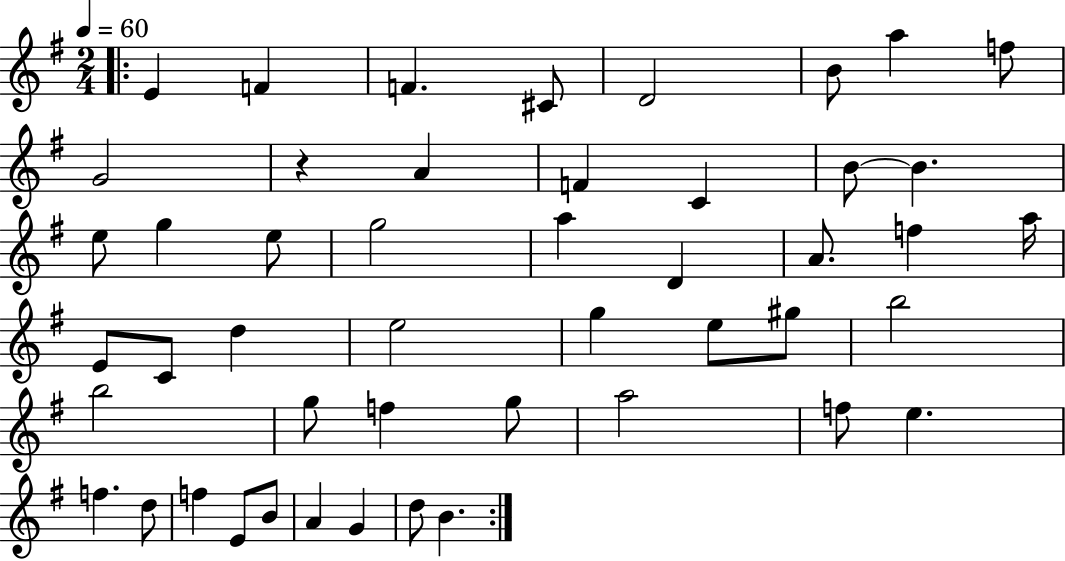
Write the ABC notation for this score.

X:1
T:
M:2/4
L:1/8
Q:1/4=60
K:G
|: E2 =F2 | =F3 ^C | D4 | B a2 =f |
G4 | z2 A2 | =F2 C2 | B- B3 |
e g2 e | g4 | a2 D2 | A3/2 =f2 a/2 |
E C d2 | e4 | g2 e ^g | b4 |
b4 | g =f2 g | a4 | =f e3 |
=f3 d | =f2 E B | A2 G2 | d B3 :|